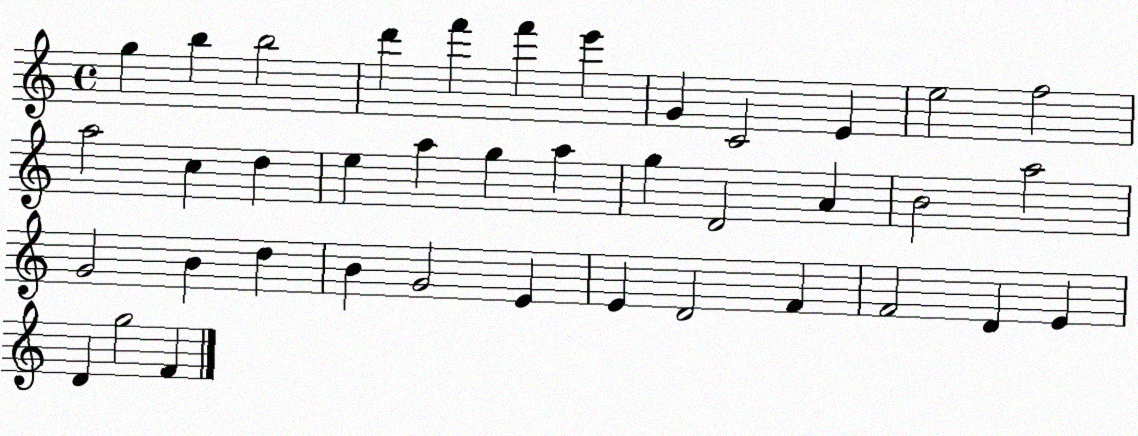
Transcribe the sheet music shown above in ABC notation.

X:1
T:
M:C
L:1/8
K:C
g2 b2 b4 | d'2 f'2 f'2 e'2 | G2 C4 E2 | e4 f4 |
a4 c2 d2 | e2 a2 g2 a2 | g2 D4 A2 | B4 a4 |
G4 B2 d2 | B2 G4 E2 | E2 D4 F2 | F4 D2 E2 |
D2 g4 F2 |]